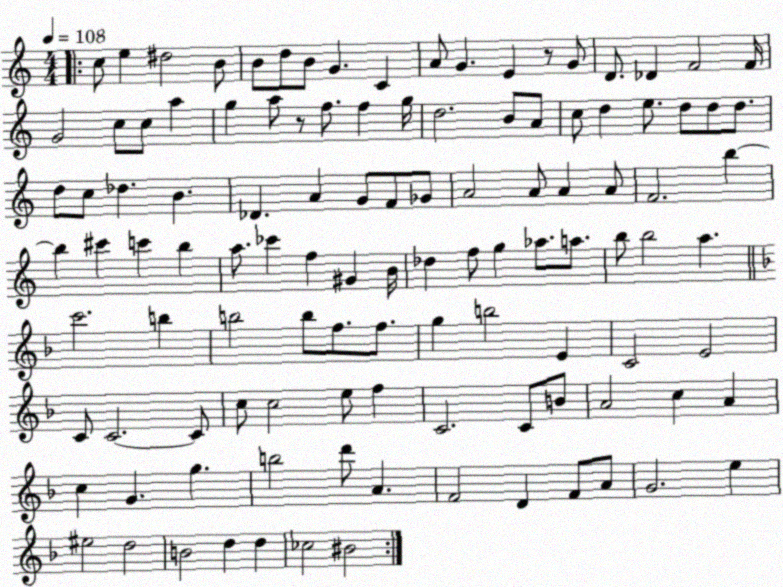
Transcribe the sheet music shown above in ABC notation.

X:1
T:
M:4/4
L:1/8
Q:1/4=108
K:C
|: c e2 ^d4 B | B d B G3 C2 | A G3 E2 z G | D3/2 _D2 F4 F/2 |
G4 c c a2 | g2 a z f3/2 f2 g/2 | d6 B A | c d2 e3/2 d d d3/2 |
d c _d3 B3 | _D3 A2 G F _G | A4 A A2 A | F6 b2- |
b2 ^c'2 =c'2 b2 | a3/2 _c'2 f2 ^G2 B/2 | _d2 f g2 _a3/2 =a3/2 | b b4 a3 ||
K:Dm
c'6 =b2 | =b4 =b f3/2 f3/2 | g2 =b4 E2 | C4 E4 |
C C6- C | c c4 e f2 | C6 C =B | A4 c2 A2 |
c2 G3 g3 | =b4 d' A3 | F4 D2 F A | G6 e2 |
^e4 d4 | =B4 d2 d2 | _c4 ^B4 :|